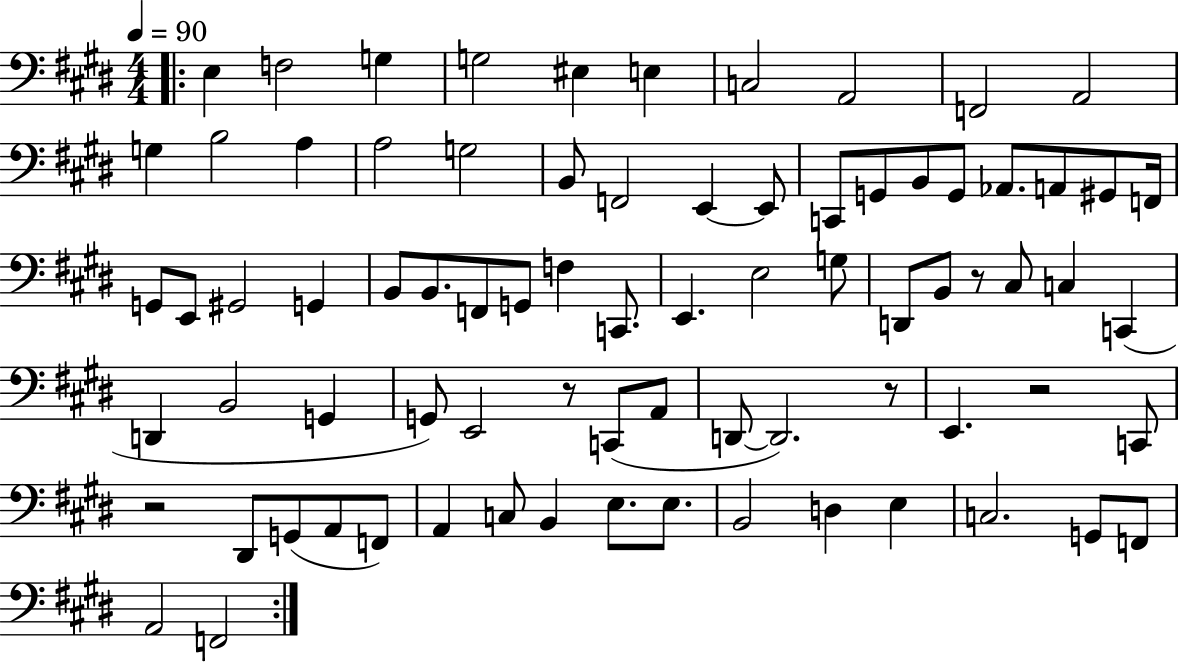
E3/q F3/h G3/q G3/h E#3/q E3/q C3/h A2/h F2/h A2/h G3/q B3/h A3/q A3/h G3/h B2/e F2/h E2/q E2/e C2/e G2/e B2/e G2/e Ab2/e. A2/e G#2/e F2/s G2/e E2/e G#2/h G2/q B2/e B2/e. F2/e G2/e F3/q C2/e. E2/q. E3/h G3/e D2/e B2/e R/e C#3/e C3/q C2/q D2/q B2/h G2/q G2/e E2/h R/e C2/e A2/e D2/e D2/h. R/e E2/q. R/h C2/e R/h D#2/e G2/e A2/e F2/e A2/q C3/e B2/q E3/e. E3/e. B2/h D3/q E3/q C3/h. G2/e F2/e A2/h F2/h